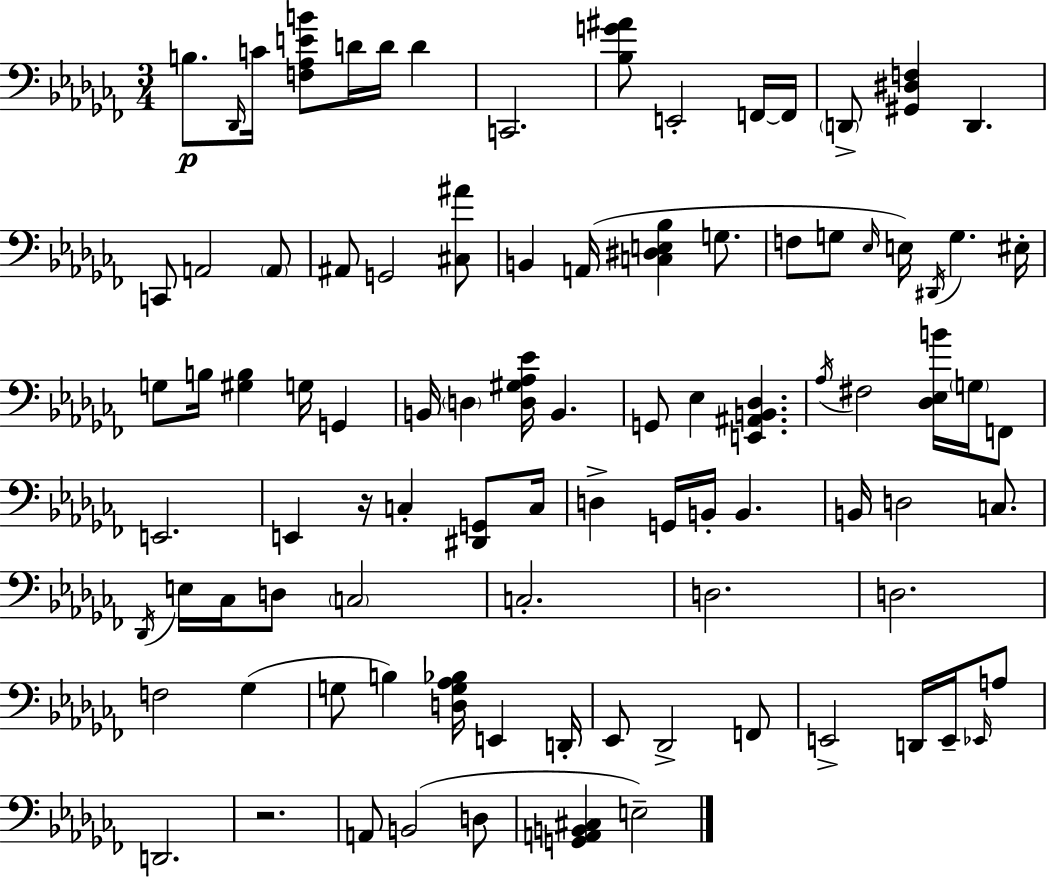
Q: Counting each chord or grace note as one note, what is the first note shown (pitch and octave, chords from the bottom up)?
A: B3